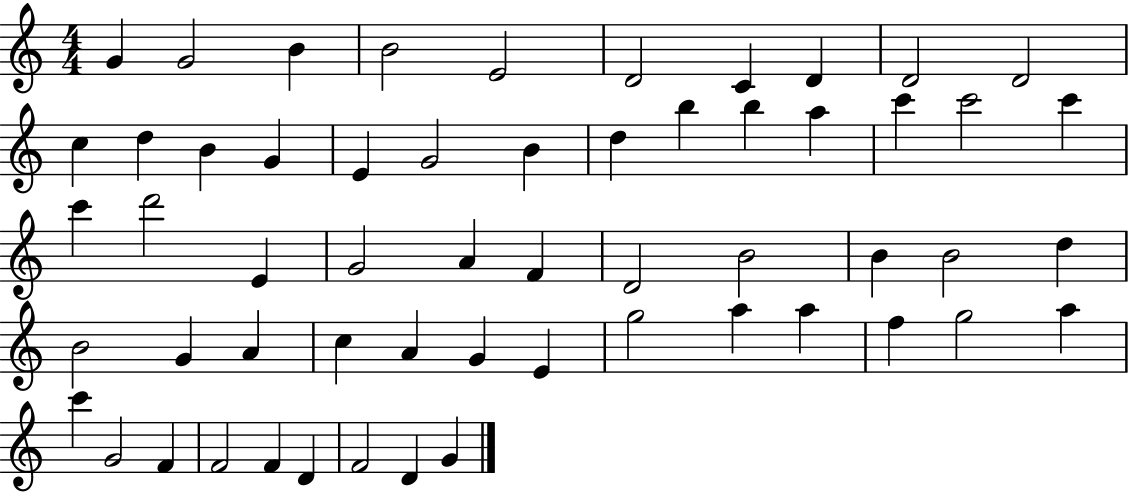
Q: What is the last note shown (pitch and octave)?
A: G4